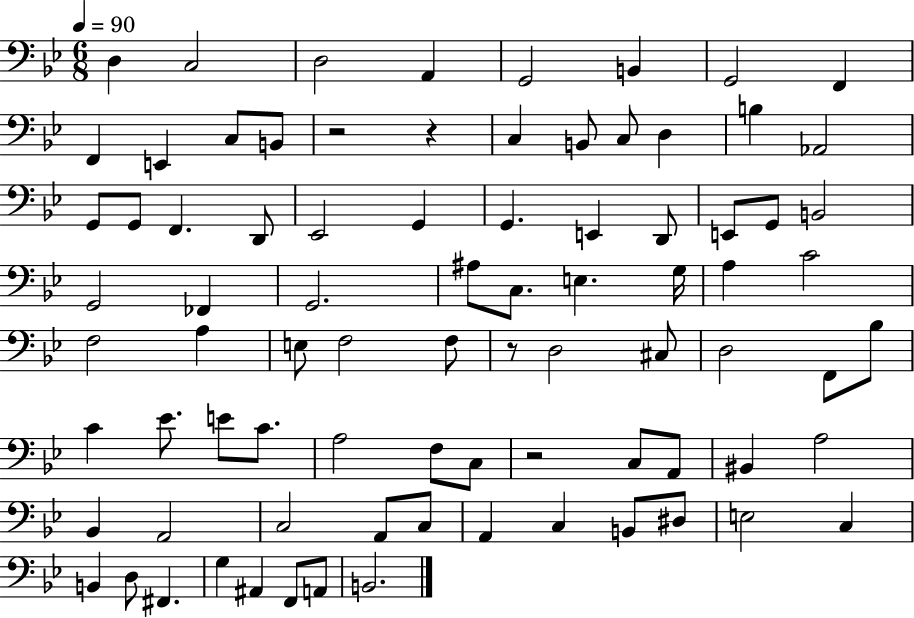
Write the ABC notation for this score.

X:1
T:
M:6/8
L:1/8
Q:1/4=90
K:Bb clef=bass
D,2 C,4 | D,4 A,,2 | G,,4 =B,,2 | G,,4 F,,2 |
F,,2 =E,,2 C, =B,, | z4 z2 | C,2 =B,, C, D,2 | =B,2 _A,,4 |
G,, G,, F,,3 D,, | E,,4 G,,2 | G,,3 =E,,2 D,, | =E,, G,, =B,,4 |
G,,4 _F,,2 | G,,6 | ^A, C,3/2 =E,3 G,/2 | A,2 C4 |
F,4 A,2 | =E, F,4 F, | z D,4 ^C, | D,4 F,, B, |
C2 E3/2 =E C3/2 | A,4 F, C, | z4 C, A,, | ^B,,2 A,4 |
B,,2 A,,4 | C,4 A,, C, | A,,2 C,2 =B,, ^D, | =E,4 C,2 |
=B,,2 D, ^F,,3 | G,2 ^A,,2 F,, =A,, | =B,,6 |]